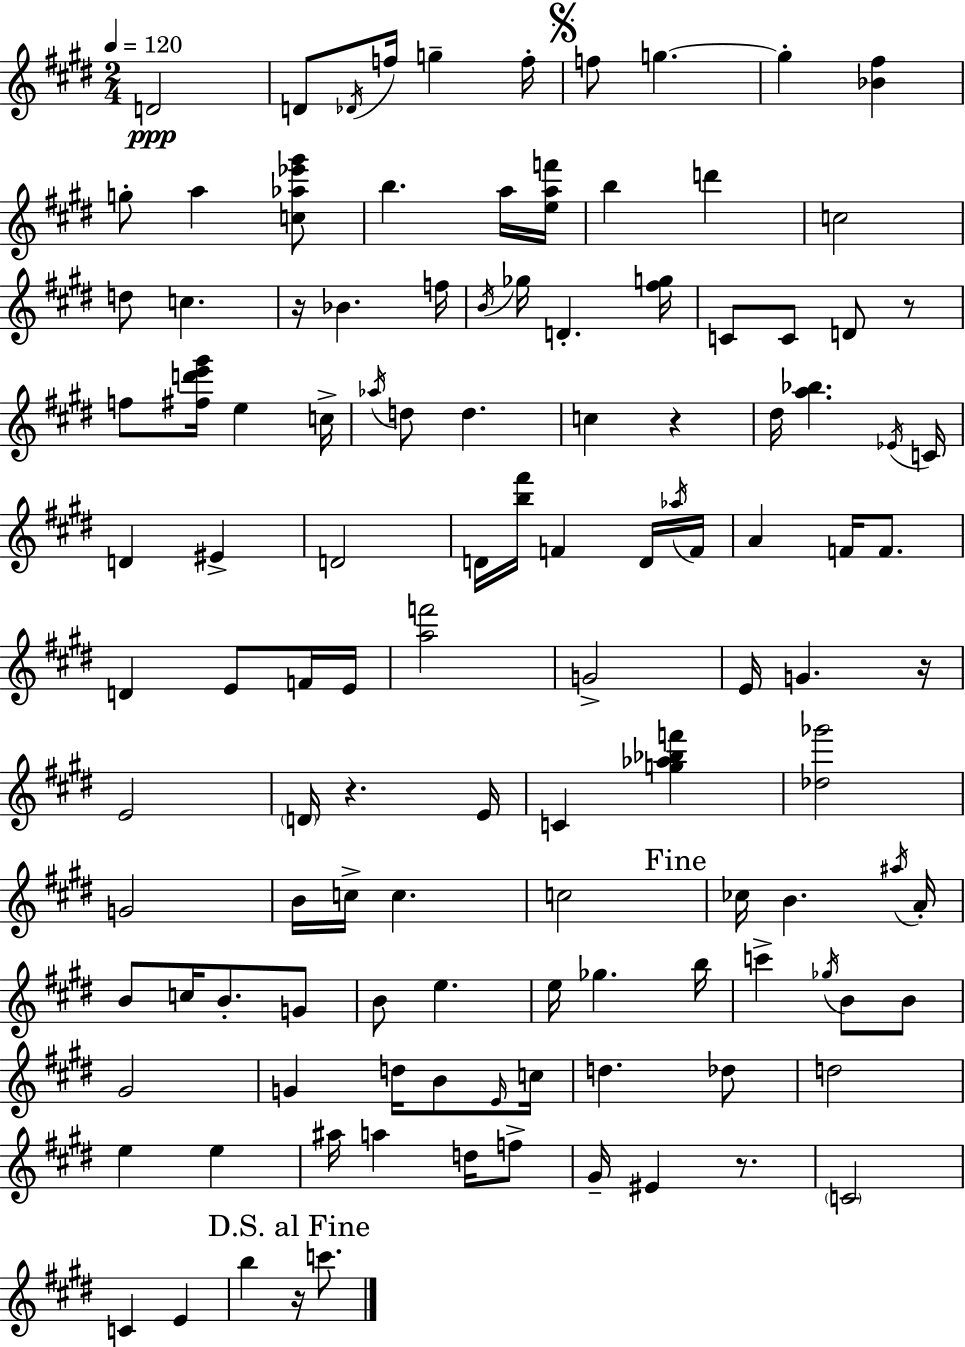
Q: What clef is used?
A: treble